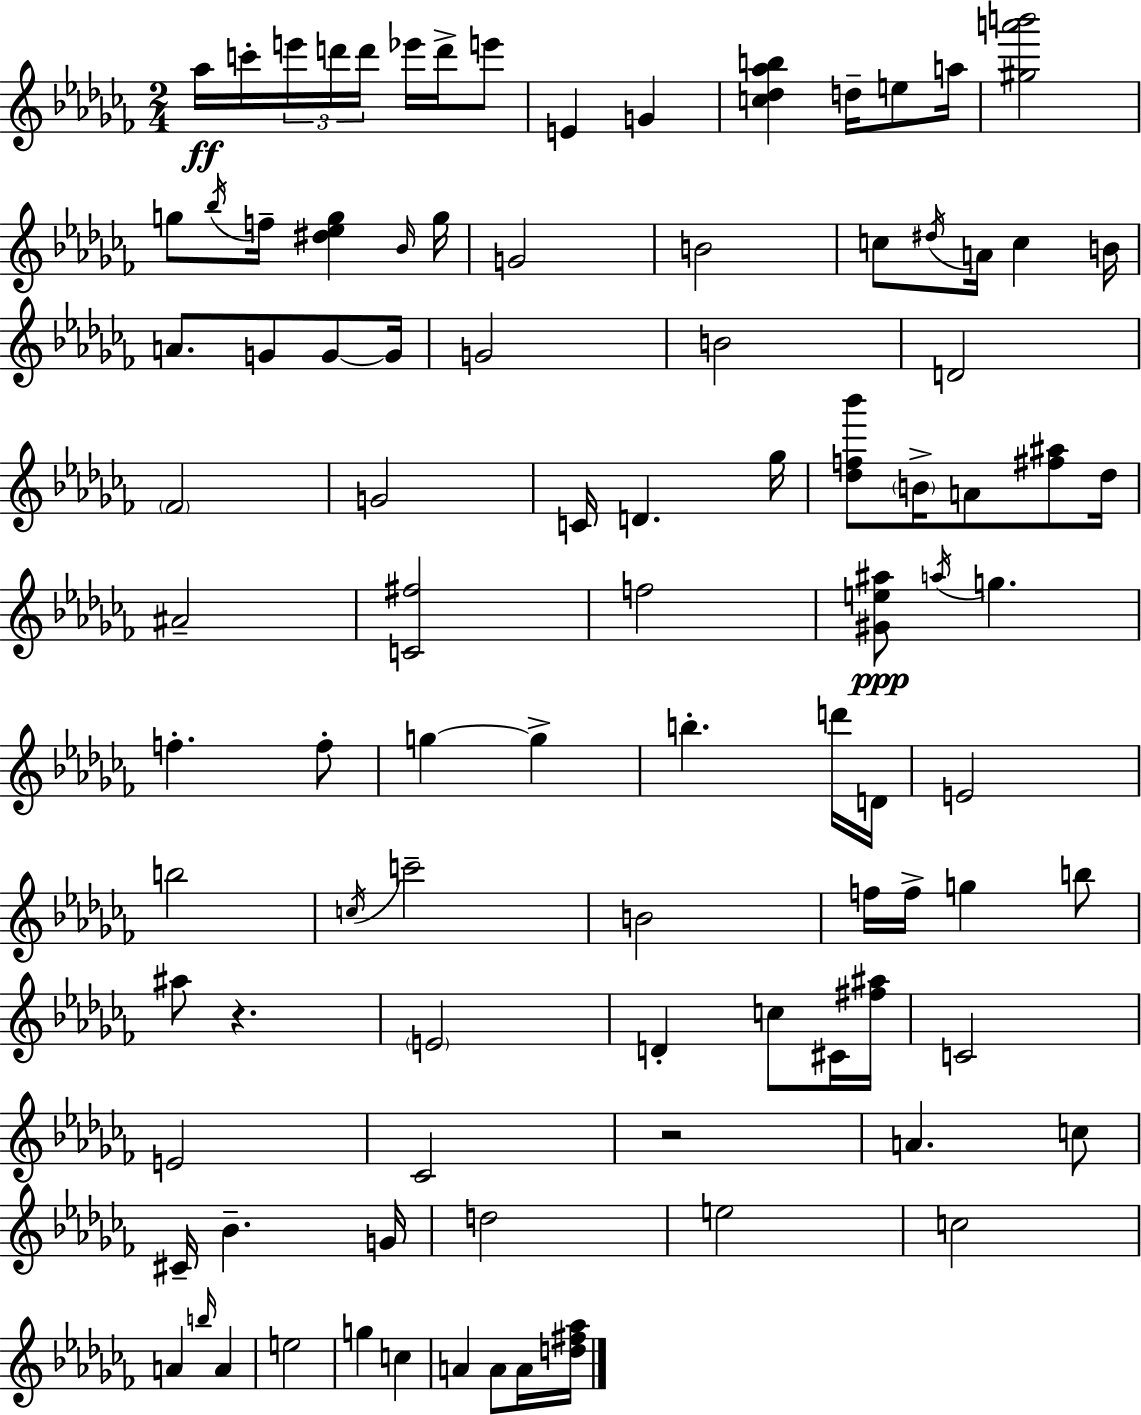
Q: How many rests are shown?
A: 2